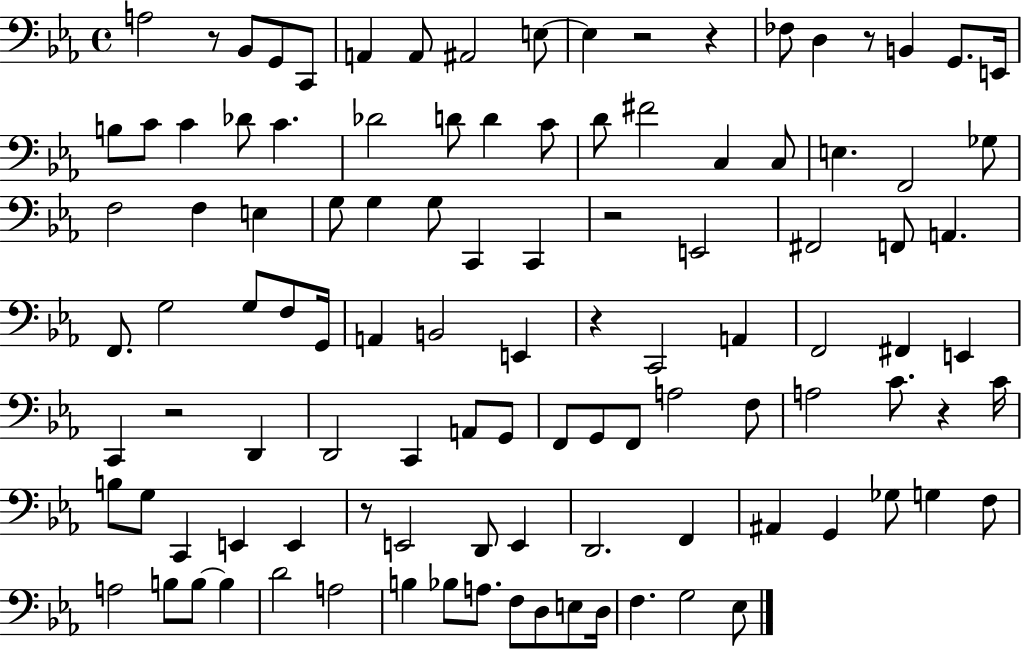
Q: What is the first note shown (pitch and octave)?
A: A3